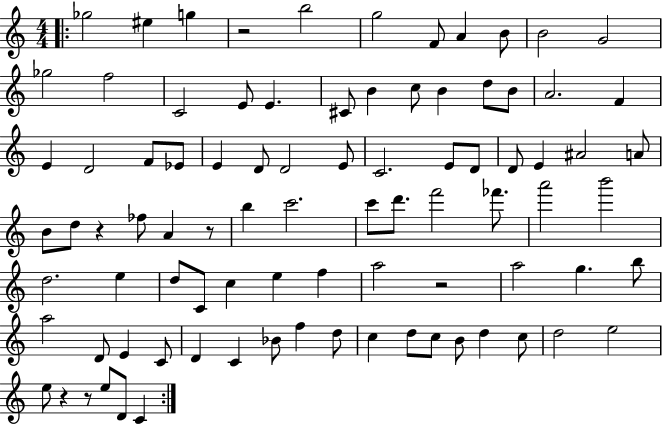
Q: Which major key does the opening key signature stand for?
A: C major